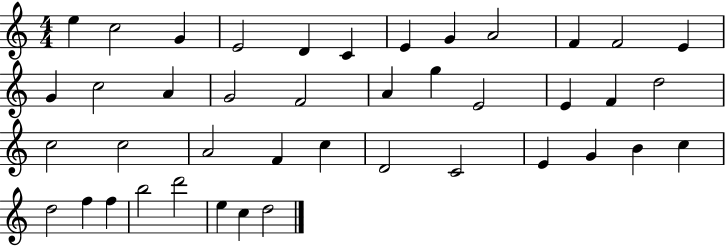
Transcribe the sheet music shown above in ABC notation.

X:1
T:
M:4/4
L:1/8
K:C
e2 c4 G2 | E4 D2 C2 | E2 G2 A4 | F2 F4 E2 |
G2 c4 A2 | G4 F4 | A2 g2 E4 | E2 F2 d4 |
c4 c4 | A4 F2 c2 | D4 C4 | E2 G2 B2 c2 |
d4 f2 f2 | b4 d'4 | e2 c2 d4 |]